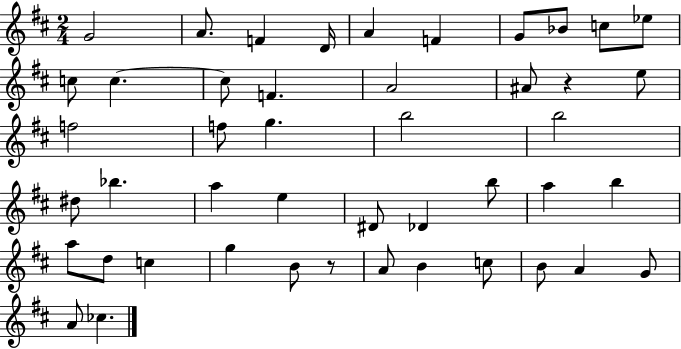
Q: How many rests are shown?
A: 2